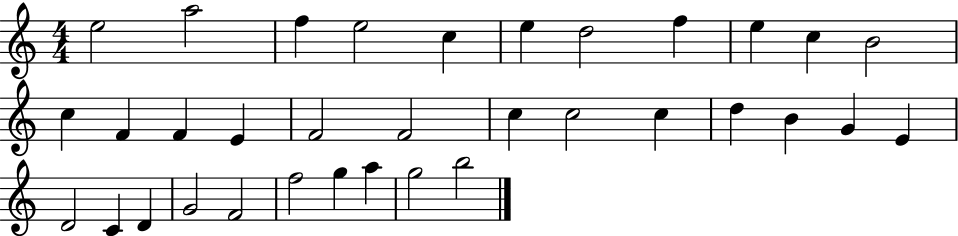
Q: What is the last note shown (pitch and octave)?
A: B5